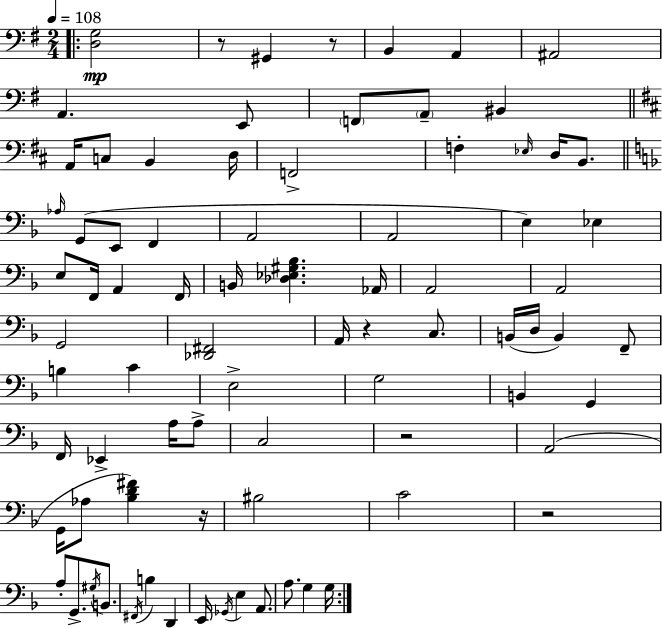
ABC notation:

X:1
T:
M:2/4
L:1/8
Q:1/4=108
K:G clef=bass
|: !mp![D,G,]4 | z ^G,,2 z | B,,2 A,,2 | ^A,,4 |
A,,3 E,, | =F,, !tenuto!A,, ^B,,2 ||
K:Bm clef=bass
A,,/2 =C, B,,2 D,/2 | !accent!=F,,4 | .=F,2 {_E,/2} D,/2 B,,3/2 ||
K:F clef=bass
{_A,/2} (G,, E,, F,,2 | A,,4 | A,,4 | E,2) _E,2 |
E, F,,/2 A,,2 F,,/2 | =B,,/2 [_D,_E,^G,_B,]3 _A,,/2 | A,,4 | A,,4 |
G,,4 | [_D,,^F,,]4 | A,,/2 z2 C,3/2 | (=B,,/2 D,/2 =B,,2) !tenuto!F,, |
=B,2 C2 | !accent!E,4 | G,4 | =B,,2 G,,2 |
F,,/2 !accent!_E,,2 A,/2 !accent!A, | C,4 | z4 | (A,,4 |
G,,/2 _A, [B,D^F]2) z/2 | ^B,4 | C4 | z4 |
.A, !accent!G,,3/2 {/^G,/2} =B,,3/2 | {/^F,,/2} =B,2 D,,2 | E,,/2 {/_G,,/2} E,2 A,,3/2 | A,3/2 G,2 G,/2 :|